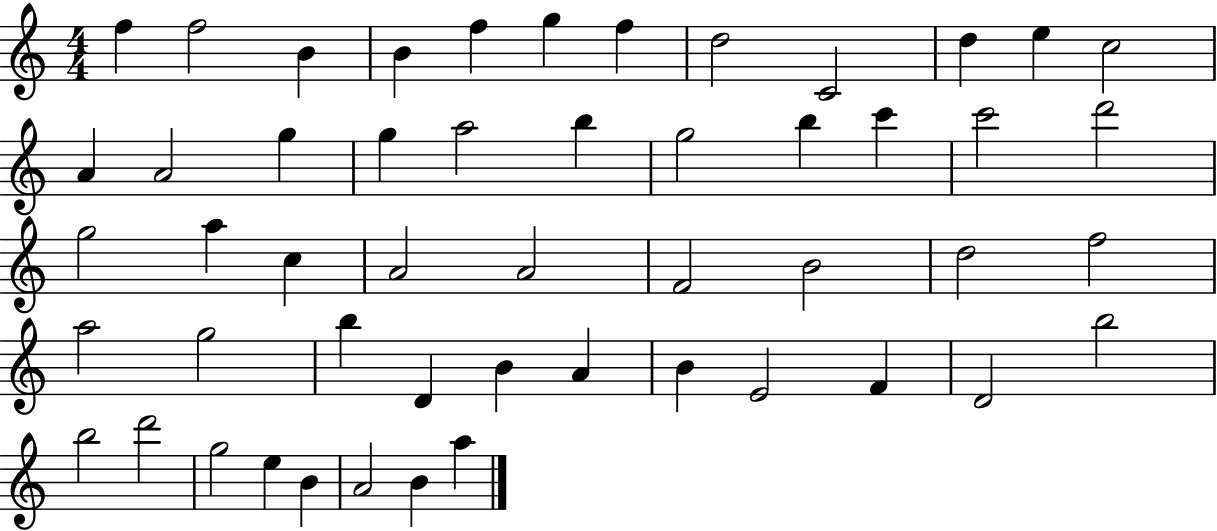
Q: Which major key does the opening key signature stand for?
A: C major